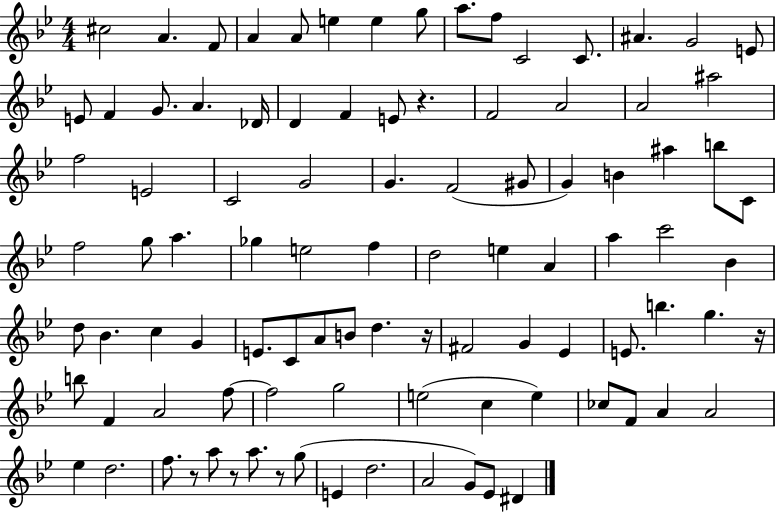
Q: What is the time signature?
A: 4/4